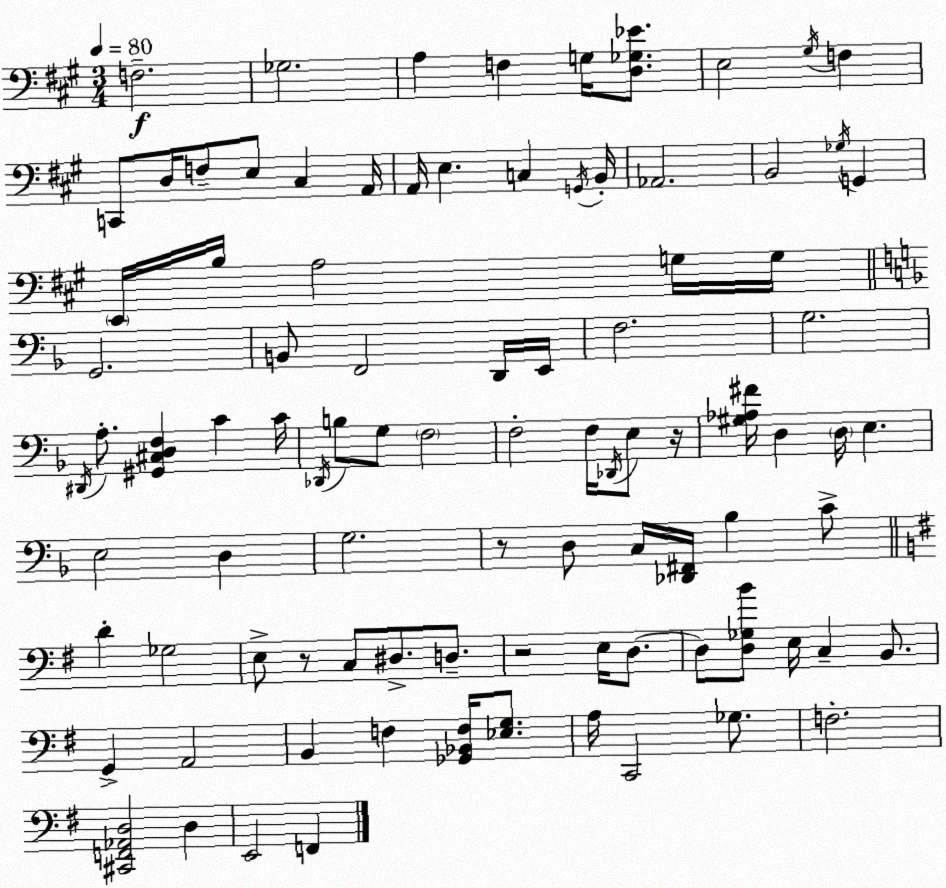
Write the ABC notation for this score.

X:1
T:
M:3/4
L:1/8
Q:1/4=80
K:A clef=bass
!f!!tenuto!=F,6 | _G,6 | A,2 =F,2 =G,/2 [D,_G,_E]3/2 | E,4 {/G,/2} =F,2 |
=C,, D,/2 !tenuto!=F, E, ^C,2 A,,/2 | A,,/2 E,3 =C,2 {/=G,,/2} .B,,/2 | _A,,6 | B,,4 {/_G,/2} =G,,2 |
E,,/2 B,/2 A,4 =G,/2 =G,/2 ||
K:F clef=bass
G,,6 | =B,, F,,4 D,,/2 E,,/2 | F,6 | G,6 |
{/^D,,/2} .A,3/2 [^G,,^C,=D,F,]2 =C2 =C/2 | {/_D,,/2} =B, G, F,4 | .F,4 F,/2 {/_D,,/2} E, z/2 | [^G,_A,^F]/2 D,2 D,/2 E,3 |
E,4 D,2 | G,6 | z D, C,/2 [_D,,^F,,]/2 B,2 !accent!C ||
K:Em clef=bass
.D2 _G,4 | !accent!E, z C, !accent!^D,3/2 !tenuto!=D,3/2 | z4 E,/2 D,3/2- | D, [D,_G,B] E,/2 !tenuto!C,2 B,,3/2 |
!accent!G,,2 A,,4 | B,,2 =F,2 [_G,,_B,,=F,]/2 [_E,=G,]3/2 | A,/2 C,,4 _G,3/2 | .=F,6 |
[^C,,=F,,_A,,D,]4 D,2 | E,,4 =F,,2 |]